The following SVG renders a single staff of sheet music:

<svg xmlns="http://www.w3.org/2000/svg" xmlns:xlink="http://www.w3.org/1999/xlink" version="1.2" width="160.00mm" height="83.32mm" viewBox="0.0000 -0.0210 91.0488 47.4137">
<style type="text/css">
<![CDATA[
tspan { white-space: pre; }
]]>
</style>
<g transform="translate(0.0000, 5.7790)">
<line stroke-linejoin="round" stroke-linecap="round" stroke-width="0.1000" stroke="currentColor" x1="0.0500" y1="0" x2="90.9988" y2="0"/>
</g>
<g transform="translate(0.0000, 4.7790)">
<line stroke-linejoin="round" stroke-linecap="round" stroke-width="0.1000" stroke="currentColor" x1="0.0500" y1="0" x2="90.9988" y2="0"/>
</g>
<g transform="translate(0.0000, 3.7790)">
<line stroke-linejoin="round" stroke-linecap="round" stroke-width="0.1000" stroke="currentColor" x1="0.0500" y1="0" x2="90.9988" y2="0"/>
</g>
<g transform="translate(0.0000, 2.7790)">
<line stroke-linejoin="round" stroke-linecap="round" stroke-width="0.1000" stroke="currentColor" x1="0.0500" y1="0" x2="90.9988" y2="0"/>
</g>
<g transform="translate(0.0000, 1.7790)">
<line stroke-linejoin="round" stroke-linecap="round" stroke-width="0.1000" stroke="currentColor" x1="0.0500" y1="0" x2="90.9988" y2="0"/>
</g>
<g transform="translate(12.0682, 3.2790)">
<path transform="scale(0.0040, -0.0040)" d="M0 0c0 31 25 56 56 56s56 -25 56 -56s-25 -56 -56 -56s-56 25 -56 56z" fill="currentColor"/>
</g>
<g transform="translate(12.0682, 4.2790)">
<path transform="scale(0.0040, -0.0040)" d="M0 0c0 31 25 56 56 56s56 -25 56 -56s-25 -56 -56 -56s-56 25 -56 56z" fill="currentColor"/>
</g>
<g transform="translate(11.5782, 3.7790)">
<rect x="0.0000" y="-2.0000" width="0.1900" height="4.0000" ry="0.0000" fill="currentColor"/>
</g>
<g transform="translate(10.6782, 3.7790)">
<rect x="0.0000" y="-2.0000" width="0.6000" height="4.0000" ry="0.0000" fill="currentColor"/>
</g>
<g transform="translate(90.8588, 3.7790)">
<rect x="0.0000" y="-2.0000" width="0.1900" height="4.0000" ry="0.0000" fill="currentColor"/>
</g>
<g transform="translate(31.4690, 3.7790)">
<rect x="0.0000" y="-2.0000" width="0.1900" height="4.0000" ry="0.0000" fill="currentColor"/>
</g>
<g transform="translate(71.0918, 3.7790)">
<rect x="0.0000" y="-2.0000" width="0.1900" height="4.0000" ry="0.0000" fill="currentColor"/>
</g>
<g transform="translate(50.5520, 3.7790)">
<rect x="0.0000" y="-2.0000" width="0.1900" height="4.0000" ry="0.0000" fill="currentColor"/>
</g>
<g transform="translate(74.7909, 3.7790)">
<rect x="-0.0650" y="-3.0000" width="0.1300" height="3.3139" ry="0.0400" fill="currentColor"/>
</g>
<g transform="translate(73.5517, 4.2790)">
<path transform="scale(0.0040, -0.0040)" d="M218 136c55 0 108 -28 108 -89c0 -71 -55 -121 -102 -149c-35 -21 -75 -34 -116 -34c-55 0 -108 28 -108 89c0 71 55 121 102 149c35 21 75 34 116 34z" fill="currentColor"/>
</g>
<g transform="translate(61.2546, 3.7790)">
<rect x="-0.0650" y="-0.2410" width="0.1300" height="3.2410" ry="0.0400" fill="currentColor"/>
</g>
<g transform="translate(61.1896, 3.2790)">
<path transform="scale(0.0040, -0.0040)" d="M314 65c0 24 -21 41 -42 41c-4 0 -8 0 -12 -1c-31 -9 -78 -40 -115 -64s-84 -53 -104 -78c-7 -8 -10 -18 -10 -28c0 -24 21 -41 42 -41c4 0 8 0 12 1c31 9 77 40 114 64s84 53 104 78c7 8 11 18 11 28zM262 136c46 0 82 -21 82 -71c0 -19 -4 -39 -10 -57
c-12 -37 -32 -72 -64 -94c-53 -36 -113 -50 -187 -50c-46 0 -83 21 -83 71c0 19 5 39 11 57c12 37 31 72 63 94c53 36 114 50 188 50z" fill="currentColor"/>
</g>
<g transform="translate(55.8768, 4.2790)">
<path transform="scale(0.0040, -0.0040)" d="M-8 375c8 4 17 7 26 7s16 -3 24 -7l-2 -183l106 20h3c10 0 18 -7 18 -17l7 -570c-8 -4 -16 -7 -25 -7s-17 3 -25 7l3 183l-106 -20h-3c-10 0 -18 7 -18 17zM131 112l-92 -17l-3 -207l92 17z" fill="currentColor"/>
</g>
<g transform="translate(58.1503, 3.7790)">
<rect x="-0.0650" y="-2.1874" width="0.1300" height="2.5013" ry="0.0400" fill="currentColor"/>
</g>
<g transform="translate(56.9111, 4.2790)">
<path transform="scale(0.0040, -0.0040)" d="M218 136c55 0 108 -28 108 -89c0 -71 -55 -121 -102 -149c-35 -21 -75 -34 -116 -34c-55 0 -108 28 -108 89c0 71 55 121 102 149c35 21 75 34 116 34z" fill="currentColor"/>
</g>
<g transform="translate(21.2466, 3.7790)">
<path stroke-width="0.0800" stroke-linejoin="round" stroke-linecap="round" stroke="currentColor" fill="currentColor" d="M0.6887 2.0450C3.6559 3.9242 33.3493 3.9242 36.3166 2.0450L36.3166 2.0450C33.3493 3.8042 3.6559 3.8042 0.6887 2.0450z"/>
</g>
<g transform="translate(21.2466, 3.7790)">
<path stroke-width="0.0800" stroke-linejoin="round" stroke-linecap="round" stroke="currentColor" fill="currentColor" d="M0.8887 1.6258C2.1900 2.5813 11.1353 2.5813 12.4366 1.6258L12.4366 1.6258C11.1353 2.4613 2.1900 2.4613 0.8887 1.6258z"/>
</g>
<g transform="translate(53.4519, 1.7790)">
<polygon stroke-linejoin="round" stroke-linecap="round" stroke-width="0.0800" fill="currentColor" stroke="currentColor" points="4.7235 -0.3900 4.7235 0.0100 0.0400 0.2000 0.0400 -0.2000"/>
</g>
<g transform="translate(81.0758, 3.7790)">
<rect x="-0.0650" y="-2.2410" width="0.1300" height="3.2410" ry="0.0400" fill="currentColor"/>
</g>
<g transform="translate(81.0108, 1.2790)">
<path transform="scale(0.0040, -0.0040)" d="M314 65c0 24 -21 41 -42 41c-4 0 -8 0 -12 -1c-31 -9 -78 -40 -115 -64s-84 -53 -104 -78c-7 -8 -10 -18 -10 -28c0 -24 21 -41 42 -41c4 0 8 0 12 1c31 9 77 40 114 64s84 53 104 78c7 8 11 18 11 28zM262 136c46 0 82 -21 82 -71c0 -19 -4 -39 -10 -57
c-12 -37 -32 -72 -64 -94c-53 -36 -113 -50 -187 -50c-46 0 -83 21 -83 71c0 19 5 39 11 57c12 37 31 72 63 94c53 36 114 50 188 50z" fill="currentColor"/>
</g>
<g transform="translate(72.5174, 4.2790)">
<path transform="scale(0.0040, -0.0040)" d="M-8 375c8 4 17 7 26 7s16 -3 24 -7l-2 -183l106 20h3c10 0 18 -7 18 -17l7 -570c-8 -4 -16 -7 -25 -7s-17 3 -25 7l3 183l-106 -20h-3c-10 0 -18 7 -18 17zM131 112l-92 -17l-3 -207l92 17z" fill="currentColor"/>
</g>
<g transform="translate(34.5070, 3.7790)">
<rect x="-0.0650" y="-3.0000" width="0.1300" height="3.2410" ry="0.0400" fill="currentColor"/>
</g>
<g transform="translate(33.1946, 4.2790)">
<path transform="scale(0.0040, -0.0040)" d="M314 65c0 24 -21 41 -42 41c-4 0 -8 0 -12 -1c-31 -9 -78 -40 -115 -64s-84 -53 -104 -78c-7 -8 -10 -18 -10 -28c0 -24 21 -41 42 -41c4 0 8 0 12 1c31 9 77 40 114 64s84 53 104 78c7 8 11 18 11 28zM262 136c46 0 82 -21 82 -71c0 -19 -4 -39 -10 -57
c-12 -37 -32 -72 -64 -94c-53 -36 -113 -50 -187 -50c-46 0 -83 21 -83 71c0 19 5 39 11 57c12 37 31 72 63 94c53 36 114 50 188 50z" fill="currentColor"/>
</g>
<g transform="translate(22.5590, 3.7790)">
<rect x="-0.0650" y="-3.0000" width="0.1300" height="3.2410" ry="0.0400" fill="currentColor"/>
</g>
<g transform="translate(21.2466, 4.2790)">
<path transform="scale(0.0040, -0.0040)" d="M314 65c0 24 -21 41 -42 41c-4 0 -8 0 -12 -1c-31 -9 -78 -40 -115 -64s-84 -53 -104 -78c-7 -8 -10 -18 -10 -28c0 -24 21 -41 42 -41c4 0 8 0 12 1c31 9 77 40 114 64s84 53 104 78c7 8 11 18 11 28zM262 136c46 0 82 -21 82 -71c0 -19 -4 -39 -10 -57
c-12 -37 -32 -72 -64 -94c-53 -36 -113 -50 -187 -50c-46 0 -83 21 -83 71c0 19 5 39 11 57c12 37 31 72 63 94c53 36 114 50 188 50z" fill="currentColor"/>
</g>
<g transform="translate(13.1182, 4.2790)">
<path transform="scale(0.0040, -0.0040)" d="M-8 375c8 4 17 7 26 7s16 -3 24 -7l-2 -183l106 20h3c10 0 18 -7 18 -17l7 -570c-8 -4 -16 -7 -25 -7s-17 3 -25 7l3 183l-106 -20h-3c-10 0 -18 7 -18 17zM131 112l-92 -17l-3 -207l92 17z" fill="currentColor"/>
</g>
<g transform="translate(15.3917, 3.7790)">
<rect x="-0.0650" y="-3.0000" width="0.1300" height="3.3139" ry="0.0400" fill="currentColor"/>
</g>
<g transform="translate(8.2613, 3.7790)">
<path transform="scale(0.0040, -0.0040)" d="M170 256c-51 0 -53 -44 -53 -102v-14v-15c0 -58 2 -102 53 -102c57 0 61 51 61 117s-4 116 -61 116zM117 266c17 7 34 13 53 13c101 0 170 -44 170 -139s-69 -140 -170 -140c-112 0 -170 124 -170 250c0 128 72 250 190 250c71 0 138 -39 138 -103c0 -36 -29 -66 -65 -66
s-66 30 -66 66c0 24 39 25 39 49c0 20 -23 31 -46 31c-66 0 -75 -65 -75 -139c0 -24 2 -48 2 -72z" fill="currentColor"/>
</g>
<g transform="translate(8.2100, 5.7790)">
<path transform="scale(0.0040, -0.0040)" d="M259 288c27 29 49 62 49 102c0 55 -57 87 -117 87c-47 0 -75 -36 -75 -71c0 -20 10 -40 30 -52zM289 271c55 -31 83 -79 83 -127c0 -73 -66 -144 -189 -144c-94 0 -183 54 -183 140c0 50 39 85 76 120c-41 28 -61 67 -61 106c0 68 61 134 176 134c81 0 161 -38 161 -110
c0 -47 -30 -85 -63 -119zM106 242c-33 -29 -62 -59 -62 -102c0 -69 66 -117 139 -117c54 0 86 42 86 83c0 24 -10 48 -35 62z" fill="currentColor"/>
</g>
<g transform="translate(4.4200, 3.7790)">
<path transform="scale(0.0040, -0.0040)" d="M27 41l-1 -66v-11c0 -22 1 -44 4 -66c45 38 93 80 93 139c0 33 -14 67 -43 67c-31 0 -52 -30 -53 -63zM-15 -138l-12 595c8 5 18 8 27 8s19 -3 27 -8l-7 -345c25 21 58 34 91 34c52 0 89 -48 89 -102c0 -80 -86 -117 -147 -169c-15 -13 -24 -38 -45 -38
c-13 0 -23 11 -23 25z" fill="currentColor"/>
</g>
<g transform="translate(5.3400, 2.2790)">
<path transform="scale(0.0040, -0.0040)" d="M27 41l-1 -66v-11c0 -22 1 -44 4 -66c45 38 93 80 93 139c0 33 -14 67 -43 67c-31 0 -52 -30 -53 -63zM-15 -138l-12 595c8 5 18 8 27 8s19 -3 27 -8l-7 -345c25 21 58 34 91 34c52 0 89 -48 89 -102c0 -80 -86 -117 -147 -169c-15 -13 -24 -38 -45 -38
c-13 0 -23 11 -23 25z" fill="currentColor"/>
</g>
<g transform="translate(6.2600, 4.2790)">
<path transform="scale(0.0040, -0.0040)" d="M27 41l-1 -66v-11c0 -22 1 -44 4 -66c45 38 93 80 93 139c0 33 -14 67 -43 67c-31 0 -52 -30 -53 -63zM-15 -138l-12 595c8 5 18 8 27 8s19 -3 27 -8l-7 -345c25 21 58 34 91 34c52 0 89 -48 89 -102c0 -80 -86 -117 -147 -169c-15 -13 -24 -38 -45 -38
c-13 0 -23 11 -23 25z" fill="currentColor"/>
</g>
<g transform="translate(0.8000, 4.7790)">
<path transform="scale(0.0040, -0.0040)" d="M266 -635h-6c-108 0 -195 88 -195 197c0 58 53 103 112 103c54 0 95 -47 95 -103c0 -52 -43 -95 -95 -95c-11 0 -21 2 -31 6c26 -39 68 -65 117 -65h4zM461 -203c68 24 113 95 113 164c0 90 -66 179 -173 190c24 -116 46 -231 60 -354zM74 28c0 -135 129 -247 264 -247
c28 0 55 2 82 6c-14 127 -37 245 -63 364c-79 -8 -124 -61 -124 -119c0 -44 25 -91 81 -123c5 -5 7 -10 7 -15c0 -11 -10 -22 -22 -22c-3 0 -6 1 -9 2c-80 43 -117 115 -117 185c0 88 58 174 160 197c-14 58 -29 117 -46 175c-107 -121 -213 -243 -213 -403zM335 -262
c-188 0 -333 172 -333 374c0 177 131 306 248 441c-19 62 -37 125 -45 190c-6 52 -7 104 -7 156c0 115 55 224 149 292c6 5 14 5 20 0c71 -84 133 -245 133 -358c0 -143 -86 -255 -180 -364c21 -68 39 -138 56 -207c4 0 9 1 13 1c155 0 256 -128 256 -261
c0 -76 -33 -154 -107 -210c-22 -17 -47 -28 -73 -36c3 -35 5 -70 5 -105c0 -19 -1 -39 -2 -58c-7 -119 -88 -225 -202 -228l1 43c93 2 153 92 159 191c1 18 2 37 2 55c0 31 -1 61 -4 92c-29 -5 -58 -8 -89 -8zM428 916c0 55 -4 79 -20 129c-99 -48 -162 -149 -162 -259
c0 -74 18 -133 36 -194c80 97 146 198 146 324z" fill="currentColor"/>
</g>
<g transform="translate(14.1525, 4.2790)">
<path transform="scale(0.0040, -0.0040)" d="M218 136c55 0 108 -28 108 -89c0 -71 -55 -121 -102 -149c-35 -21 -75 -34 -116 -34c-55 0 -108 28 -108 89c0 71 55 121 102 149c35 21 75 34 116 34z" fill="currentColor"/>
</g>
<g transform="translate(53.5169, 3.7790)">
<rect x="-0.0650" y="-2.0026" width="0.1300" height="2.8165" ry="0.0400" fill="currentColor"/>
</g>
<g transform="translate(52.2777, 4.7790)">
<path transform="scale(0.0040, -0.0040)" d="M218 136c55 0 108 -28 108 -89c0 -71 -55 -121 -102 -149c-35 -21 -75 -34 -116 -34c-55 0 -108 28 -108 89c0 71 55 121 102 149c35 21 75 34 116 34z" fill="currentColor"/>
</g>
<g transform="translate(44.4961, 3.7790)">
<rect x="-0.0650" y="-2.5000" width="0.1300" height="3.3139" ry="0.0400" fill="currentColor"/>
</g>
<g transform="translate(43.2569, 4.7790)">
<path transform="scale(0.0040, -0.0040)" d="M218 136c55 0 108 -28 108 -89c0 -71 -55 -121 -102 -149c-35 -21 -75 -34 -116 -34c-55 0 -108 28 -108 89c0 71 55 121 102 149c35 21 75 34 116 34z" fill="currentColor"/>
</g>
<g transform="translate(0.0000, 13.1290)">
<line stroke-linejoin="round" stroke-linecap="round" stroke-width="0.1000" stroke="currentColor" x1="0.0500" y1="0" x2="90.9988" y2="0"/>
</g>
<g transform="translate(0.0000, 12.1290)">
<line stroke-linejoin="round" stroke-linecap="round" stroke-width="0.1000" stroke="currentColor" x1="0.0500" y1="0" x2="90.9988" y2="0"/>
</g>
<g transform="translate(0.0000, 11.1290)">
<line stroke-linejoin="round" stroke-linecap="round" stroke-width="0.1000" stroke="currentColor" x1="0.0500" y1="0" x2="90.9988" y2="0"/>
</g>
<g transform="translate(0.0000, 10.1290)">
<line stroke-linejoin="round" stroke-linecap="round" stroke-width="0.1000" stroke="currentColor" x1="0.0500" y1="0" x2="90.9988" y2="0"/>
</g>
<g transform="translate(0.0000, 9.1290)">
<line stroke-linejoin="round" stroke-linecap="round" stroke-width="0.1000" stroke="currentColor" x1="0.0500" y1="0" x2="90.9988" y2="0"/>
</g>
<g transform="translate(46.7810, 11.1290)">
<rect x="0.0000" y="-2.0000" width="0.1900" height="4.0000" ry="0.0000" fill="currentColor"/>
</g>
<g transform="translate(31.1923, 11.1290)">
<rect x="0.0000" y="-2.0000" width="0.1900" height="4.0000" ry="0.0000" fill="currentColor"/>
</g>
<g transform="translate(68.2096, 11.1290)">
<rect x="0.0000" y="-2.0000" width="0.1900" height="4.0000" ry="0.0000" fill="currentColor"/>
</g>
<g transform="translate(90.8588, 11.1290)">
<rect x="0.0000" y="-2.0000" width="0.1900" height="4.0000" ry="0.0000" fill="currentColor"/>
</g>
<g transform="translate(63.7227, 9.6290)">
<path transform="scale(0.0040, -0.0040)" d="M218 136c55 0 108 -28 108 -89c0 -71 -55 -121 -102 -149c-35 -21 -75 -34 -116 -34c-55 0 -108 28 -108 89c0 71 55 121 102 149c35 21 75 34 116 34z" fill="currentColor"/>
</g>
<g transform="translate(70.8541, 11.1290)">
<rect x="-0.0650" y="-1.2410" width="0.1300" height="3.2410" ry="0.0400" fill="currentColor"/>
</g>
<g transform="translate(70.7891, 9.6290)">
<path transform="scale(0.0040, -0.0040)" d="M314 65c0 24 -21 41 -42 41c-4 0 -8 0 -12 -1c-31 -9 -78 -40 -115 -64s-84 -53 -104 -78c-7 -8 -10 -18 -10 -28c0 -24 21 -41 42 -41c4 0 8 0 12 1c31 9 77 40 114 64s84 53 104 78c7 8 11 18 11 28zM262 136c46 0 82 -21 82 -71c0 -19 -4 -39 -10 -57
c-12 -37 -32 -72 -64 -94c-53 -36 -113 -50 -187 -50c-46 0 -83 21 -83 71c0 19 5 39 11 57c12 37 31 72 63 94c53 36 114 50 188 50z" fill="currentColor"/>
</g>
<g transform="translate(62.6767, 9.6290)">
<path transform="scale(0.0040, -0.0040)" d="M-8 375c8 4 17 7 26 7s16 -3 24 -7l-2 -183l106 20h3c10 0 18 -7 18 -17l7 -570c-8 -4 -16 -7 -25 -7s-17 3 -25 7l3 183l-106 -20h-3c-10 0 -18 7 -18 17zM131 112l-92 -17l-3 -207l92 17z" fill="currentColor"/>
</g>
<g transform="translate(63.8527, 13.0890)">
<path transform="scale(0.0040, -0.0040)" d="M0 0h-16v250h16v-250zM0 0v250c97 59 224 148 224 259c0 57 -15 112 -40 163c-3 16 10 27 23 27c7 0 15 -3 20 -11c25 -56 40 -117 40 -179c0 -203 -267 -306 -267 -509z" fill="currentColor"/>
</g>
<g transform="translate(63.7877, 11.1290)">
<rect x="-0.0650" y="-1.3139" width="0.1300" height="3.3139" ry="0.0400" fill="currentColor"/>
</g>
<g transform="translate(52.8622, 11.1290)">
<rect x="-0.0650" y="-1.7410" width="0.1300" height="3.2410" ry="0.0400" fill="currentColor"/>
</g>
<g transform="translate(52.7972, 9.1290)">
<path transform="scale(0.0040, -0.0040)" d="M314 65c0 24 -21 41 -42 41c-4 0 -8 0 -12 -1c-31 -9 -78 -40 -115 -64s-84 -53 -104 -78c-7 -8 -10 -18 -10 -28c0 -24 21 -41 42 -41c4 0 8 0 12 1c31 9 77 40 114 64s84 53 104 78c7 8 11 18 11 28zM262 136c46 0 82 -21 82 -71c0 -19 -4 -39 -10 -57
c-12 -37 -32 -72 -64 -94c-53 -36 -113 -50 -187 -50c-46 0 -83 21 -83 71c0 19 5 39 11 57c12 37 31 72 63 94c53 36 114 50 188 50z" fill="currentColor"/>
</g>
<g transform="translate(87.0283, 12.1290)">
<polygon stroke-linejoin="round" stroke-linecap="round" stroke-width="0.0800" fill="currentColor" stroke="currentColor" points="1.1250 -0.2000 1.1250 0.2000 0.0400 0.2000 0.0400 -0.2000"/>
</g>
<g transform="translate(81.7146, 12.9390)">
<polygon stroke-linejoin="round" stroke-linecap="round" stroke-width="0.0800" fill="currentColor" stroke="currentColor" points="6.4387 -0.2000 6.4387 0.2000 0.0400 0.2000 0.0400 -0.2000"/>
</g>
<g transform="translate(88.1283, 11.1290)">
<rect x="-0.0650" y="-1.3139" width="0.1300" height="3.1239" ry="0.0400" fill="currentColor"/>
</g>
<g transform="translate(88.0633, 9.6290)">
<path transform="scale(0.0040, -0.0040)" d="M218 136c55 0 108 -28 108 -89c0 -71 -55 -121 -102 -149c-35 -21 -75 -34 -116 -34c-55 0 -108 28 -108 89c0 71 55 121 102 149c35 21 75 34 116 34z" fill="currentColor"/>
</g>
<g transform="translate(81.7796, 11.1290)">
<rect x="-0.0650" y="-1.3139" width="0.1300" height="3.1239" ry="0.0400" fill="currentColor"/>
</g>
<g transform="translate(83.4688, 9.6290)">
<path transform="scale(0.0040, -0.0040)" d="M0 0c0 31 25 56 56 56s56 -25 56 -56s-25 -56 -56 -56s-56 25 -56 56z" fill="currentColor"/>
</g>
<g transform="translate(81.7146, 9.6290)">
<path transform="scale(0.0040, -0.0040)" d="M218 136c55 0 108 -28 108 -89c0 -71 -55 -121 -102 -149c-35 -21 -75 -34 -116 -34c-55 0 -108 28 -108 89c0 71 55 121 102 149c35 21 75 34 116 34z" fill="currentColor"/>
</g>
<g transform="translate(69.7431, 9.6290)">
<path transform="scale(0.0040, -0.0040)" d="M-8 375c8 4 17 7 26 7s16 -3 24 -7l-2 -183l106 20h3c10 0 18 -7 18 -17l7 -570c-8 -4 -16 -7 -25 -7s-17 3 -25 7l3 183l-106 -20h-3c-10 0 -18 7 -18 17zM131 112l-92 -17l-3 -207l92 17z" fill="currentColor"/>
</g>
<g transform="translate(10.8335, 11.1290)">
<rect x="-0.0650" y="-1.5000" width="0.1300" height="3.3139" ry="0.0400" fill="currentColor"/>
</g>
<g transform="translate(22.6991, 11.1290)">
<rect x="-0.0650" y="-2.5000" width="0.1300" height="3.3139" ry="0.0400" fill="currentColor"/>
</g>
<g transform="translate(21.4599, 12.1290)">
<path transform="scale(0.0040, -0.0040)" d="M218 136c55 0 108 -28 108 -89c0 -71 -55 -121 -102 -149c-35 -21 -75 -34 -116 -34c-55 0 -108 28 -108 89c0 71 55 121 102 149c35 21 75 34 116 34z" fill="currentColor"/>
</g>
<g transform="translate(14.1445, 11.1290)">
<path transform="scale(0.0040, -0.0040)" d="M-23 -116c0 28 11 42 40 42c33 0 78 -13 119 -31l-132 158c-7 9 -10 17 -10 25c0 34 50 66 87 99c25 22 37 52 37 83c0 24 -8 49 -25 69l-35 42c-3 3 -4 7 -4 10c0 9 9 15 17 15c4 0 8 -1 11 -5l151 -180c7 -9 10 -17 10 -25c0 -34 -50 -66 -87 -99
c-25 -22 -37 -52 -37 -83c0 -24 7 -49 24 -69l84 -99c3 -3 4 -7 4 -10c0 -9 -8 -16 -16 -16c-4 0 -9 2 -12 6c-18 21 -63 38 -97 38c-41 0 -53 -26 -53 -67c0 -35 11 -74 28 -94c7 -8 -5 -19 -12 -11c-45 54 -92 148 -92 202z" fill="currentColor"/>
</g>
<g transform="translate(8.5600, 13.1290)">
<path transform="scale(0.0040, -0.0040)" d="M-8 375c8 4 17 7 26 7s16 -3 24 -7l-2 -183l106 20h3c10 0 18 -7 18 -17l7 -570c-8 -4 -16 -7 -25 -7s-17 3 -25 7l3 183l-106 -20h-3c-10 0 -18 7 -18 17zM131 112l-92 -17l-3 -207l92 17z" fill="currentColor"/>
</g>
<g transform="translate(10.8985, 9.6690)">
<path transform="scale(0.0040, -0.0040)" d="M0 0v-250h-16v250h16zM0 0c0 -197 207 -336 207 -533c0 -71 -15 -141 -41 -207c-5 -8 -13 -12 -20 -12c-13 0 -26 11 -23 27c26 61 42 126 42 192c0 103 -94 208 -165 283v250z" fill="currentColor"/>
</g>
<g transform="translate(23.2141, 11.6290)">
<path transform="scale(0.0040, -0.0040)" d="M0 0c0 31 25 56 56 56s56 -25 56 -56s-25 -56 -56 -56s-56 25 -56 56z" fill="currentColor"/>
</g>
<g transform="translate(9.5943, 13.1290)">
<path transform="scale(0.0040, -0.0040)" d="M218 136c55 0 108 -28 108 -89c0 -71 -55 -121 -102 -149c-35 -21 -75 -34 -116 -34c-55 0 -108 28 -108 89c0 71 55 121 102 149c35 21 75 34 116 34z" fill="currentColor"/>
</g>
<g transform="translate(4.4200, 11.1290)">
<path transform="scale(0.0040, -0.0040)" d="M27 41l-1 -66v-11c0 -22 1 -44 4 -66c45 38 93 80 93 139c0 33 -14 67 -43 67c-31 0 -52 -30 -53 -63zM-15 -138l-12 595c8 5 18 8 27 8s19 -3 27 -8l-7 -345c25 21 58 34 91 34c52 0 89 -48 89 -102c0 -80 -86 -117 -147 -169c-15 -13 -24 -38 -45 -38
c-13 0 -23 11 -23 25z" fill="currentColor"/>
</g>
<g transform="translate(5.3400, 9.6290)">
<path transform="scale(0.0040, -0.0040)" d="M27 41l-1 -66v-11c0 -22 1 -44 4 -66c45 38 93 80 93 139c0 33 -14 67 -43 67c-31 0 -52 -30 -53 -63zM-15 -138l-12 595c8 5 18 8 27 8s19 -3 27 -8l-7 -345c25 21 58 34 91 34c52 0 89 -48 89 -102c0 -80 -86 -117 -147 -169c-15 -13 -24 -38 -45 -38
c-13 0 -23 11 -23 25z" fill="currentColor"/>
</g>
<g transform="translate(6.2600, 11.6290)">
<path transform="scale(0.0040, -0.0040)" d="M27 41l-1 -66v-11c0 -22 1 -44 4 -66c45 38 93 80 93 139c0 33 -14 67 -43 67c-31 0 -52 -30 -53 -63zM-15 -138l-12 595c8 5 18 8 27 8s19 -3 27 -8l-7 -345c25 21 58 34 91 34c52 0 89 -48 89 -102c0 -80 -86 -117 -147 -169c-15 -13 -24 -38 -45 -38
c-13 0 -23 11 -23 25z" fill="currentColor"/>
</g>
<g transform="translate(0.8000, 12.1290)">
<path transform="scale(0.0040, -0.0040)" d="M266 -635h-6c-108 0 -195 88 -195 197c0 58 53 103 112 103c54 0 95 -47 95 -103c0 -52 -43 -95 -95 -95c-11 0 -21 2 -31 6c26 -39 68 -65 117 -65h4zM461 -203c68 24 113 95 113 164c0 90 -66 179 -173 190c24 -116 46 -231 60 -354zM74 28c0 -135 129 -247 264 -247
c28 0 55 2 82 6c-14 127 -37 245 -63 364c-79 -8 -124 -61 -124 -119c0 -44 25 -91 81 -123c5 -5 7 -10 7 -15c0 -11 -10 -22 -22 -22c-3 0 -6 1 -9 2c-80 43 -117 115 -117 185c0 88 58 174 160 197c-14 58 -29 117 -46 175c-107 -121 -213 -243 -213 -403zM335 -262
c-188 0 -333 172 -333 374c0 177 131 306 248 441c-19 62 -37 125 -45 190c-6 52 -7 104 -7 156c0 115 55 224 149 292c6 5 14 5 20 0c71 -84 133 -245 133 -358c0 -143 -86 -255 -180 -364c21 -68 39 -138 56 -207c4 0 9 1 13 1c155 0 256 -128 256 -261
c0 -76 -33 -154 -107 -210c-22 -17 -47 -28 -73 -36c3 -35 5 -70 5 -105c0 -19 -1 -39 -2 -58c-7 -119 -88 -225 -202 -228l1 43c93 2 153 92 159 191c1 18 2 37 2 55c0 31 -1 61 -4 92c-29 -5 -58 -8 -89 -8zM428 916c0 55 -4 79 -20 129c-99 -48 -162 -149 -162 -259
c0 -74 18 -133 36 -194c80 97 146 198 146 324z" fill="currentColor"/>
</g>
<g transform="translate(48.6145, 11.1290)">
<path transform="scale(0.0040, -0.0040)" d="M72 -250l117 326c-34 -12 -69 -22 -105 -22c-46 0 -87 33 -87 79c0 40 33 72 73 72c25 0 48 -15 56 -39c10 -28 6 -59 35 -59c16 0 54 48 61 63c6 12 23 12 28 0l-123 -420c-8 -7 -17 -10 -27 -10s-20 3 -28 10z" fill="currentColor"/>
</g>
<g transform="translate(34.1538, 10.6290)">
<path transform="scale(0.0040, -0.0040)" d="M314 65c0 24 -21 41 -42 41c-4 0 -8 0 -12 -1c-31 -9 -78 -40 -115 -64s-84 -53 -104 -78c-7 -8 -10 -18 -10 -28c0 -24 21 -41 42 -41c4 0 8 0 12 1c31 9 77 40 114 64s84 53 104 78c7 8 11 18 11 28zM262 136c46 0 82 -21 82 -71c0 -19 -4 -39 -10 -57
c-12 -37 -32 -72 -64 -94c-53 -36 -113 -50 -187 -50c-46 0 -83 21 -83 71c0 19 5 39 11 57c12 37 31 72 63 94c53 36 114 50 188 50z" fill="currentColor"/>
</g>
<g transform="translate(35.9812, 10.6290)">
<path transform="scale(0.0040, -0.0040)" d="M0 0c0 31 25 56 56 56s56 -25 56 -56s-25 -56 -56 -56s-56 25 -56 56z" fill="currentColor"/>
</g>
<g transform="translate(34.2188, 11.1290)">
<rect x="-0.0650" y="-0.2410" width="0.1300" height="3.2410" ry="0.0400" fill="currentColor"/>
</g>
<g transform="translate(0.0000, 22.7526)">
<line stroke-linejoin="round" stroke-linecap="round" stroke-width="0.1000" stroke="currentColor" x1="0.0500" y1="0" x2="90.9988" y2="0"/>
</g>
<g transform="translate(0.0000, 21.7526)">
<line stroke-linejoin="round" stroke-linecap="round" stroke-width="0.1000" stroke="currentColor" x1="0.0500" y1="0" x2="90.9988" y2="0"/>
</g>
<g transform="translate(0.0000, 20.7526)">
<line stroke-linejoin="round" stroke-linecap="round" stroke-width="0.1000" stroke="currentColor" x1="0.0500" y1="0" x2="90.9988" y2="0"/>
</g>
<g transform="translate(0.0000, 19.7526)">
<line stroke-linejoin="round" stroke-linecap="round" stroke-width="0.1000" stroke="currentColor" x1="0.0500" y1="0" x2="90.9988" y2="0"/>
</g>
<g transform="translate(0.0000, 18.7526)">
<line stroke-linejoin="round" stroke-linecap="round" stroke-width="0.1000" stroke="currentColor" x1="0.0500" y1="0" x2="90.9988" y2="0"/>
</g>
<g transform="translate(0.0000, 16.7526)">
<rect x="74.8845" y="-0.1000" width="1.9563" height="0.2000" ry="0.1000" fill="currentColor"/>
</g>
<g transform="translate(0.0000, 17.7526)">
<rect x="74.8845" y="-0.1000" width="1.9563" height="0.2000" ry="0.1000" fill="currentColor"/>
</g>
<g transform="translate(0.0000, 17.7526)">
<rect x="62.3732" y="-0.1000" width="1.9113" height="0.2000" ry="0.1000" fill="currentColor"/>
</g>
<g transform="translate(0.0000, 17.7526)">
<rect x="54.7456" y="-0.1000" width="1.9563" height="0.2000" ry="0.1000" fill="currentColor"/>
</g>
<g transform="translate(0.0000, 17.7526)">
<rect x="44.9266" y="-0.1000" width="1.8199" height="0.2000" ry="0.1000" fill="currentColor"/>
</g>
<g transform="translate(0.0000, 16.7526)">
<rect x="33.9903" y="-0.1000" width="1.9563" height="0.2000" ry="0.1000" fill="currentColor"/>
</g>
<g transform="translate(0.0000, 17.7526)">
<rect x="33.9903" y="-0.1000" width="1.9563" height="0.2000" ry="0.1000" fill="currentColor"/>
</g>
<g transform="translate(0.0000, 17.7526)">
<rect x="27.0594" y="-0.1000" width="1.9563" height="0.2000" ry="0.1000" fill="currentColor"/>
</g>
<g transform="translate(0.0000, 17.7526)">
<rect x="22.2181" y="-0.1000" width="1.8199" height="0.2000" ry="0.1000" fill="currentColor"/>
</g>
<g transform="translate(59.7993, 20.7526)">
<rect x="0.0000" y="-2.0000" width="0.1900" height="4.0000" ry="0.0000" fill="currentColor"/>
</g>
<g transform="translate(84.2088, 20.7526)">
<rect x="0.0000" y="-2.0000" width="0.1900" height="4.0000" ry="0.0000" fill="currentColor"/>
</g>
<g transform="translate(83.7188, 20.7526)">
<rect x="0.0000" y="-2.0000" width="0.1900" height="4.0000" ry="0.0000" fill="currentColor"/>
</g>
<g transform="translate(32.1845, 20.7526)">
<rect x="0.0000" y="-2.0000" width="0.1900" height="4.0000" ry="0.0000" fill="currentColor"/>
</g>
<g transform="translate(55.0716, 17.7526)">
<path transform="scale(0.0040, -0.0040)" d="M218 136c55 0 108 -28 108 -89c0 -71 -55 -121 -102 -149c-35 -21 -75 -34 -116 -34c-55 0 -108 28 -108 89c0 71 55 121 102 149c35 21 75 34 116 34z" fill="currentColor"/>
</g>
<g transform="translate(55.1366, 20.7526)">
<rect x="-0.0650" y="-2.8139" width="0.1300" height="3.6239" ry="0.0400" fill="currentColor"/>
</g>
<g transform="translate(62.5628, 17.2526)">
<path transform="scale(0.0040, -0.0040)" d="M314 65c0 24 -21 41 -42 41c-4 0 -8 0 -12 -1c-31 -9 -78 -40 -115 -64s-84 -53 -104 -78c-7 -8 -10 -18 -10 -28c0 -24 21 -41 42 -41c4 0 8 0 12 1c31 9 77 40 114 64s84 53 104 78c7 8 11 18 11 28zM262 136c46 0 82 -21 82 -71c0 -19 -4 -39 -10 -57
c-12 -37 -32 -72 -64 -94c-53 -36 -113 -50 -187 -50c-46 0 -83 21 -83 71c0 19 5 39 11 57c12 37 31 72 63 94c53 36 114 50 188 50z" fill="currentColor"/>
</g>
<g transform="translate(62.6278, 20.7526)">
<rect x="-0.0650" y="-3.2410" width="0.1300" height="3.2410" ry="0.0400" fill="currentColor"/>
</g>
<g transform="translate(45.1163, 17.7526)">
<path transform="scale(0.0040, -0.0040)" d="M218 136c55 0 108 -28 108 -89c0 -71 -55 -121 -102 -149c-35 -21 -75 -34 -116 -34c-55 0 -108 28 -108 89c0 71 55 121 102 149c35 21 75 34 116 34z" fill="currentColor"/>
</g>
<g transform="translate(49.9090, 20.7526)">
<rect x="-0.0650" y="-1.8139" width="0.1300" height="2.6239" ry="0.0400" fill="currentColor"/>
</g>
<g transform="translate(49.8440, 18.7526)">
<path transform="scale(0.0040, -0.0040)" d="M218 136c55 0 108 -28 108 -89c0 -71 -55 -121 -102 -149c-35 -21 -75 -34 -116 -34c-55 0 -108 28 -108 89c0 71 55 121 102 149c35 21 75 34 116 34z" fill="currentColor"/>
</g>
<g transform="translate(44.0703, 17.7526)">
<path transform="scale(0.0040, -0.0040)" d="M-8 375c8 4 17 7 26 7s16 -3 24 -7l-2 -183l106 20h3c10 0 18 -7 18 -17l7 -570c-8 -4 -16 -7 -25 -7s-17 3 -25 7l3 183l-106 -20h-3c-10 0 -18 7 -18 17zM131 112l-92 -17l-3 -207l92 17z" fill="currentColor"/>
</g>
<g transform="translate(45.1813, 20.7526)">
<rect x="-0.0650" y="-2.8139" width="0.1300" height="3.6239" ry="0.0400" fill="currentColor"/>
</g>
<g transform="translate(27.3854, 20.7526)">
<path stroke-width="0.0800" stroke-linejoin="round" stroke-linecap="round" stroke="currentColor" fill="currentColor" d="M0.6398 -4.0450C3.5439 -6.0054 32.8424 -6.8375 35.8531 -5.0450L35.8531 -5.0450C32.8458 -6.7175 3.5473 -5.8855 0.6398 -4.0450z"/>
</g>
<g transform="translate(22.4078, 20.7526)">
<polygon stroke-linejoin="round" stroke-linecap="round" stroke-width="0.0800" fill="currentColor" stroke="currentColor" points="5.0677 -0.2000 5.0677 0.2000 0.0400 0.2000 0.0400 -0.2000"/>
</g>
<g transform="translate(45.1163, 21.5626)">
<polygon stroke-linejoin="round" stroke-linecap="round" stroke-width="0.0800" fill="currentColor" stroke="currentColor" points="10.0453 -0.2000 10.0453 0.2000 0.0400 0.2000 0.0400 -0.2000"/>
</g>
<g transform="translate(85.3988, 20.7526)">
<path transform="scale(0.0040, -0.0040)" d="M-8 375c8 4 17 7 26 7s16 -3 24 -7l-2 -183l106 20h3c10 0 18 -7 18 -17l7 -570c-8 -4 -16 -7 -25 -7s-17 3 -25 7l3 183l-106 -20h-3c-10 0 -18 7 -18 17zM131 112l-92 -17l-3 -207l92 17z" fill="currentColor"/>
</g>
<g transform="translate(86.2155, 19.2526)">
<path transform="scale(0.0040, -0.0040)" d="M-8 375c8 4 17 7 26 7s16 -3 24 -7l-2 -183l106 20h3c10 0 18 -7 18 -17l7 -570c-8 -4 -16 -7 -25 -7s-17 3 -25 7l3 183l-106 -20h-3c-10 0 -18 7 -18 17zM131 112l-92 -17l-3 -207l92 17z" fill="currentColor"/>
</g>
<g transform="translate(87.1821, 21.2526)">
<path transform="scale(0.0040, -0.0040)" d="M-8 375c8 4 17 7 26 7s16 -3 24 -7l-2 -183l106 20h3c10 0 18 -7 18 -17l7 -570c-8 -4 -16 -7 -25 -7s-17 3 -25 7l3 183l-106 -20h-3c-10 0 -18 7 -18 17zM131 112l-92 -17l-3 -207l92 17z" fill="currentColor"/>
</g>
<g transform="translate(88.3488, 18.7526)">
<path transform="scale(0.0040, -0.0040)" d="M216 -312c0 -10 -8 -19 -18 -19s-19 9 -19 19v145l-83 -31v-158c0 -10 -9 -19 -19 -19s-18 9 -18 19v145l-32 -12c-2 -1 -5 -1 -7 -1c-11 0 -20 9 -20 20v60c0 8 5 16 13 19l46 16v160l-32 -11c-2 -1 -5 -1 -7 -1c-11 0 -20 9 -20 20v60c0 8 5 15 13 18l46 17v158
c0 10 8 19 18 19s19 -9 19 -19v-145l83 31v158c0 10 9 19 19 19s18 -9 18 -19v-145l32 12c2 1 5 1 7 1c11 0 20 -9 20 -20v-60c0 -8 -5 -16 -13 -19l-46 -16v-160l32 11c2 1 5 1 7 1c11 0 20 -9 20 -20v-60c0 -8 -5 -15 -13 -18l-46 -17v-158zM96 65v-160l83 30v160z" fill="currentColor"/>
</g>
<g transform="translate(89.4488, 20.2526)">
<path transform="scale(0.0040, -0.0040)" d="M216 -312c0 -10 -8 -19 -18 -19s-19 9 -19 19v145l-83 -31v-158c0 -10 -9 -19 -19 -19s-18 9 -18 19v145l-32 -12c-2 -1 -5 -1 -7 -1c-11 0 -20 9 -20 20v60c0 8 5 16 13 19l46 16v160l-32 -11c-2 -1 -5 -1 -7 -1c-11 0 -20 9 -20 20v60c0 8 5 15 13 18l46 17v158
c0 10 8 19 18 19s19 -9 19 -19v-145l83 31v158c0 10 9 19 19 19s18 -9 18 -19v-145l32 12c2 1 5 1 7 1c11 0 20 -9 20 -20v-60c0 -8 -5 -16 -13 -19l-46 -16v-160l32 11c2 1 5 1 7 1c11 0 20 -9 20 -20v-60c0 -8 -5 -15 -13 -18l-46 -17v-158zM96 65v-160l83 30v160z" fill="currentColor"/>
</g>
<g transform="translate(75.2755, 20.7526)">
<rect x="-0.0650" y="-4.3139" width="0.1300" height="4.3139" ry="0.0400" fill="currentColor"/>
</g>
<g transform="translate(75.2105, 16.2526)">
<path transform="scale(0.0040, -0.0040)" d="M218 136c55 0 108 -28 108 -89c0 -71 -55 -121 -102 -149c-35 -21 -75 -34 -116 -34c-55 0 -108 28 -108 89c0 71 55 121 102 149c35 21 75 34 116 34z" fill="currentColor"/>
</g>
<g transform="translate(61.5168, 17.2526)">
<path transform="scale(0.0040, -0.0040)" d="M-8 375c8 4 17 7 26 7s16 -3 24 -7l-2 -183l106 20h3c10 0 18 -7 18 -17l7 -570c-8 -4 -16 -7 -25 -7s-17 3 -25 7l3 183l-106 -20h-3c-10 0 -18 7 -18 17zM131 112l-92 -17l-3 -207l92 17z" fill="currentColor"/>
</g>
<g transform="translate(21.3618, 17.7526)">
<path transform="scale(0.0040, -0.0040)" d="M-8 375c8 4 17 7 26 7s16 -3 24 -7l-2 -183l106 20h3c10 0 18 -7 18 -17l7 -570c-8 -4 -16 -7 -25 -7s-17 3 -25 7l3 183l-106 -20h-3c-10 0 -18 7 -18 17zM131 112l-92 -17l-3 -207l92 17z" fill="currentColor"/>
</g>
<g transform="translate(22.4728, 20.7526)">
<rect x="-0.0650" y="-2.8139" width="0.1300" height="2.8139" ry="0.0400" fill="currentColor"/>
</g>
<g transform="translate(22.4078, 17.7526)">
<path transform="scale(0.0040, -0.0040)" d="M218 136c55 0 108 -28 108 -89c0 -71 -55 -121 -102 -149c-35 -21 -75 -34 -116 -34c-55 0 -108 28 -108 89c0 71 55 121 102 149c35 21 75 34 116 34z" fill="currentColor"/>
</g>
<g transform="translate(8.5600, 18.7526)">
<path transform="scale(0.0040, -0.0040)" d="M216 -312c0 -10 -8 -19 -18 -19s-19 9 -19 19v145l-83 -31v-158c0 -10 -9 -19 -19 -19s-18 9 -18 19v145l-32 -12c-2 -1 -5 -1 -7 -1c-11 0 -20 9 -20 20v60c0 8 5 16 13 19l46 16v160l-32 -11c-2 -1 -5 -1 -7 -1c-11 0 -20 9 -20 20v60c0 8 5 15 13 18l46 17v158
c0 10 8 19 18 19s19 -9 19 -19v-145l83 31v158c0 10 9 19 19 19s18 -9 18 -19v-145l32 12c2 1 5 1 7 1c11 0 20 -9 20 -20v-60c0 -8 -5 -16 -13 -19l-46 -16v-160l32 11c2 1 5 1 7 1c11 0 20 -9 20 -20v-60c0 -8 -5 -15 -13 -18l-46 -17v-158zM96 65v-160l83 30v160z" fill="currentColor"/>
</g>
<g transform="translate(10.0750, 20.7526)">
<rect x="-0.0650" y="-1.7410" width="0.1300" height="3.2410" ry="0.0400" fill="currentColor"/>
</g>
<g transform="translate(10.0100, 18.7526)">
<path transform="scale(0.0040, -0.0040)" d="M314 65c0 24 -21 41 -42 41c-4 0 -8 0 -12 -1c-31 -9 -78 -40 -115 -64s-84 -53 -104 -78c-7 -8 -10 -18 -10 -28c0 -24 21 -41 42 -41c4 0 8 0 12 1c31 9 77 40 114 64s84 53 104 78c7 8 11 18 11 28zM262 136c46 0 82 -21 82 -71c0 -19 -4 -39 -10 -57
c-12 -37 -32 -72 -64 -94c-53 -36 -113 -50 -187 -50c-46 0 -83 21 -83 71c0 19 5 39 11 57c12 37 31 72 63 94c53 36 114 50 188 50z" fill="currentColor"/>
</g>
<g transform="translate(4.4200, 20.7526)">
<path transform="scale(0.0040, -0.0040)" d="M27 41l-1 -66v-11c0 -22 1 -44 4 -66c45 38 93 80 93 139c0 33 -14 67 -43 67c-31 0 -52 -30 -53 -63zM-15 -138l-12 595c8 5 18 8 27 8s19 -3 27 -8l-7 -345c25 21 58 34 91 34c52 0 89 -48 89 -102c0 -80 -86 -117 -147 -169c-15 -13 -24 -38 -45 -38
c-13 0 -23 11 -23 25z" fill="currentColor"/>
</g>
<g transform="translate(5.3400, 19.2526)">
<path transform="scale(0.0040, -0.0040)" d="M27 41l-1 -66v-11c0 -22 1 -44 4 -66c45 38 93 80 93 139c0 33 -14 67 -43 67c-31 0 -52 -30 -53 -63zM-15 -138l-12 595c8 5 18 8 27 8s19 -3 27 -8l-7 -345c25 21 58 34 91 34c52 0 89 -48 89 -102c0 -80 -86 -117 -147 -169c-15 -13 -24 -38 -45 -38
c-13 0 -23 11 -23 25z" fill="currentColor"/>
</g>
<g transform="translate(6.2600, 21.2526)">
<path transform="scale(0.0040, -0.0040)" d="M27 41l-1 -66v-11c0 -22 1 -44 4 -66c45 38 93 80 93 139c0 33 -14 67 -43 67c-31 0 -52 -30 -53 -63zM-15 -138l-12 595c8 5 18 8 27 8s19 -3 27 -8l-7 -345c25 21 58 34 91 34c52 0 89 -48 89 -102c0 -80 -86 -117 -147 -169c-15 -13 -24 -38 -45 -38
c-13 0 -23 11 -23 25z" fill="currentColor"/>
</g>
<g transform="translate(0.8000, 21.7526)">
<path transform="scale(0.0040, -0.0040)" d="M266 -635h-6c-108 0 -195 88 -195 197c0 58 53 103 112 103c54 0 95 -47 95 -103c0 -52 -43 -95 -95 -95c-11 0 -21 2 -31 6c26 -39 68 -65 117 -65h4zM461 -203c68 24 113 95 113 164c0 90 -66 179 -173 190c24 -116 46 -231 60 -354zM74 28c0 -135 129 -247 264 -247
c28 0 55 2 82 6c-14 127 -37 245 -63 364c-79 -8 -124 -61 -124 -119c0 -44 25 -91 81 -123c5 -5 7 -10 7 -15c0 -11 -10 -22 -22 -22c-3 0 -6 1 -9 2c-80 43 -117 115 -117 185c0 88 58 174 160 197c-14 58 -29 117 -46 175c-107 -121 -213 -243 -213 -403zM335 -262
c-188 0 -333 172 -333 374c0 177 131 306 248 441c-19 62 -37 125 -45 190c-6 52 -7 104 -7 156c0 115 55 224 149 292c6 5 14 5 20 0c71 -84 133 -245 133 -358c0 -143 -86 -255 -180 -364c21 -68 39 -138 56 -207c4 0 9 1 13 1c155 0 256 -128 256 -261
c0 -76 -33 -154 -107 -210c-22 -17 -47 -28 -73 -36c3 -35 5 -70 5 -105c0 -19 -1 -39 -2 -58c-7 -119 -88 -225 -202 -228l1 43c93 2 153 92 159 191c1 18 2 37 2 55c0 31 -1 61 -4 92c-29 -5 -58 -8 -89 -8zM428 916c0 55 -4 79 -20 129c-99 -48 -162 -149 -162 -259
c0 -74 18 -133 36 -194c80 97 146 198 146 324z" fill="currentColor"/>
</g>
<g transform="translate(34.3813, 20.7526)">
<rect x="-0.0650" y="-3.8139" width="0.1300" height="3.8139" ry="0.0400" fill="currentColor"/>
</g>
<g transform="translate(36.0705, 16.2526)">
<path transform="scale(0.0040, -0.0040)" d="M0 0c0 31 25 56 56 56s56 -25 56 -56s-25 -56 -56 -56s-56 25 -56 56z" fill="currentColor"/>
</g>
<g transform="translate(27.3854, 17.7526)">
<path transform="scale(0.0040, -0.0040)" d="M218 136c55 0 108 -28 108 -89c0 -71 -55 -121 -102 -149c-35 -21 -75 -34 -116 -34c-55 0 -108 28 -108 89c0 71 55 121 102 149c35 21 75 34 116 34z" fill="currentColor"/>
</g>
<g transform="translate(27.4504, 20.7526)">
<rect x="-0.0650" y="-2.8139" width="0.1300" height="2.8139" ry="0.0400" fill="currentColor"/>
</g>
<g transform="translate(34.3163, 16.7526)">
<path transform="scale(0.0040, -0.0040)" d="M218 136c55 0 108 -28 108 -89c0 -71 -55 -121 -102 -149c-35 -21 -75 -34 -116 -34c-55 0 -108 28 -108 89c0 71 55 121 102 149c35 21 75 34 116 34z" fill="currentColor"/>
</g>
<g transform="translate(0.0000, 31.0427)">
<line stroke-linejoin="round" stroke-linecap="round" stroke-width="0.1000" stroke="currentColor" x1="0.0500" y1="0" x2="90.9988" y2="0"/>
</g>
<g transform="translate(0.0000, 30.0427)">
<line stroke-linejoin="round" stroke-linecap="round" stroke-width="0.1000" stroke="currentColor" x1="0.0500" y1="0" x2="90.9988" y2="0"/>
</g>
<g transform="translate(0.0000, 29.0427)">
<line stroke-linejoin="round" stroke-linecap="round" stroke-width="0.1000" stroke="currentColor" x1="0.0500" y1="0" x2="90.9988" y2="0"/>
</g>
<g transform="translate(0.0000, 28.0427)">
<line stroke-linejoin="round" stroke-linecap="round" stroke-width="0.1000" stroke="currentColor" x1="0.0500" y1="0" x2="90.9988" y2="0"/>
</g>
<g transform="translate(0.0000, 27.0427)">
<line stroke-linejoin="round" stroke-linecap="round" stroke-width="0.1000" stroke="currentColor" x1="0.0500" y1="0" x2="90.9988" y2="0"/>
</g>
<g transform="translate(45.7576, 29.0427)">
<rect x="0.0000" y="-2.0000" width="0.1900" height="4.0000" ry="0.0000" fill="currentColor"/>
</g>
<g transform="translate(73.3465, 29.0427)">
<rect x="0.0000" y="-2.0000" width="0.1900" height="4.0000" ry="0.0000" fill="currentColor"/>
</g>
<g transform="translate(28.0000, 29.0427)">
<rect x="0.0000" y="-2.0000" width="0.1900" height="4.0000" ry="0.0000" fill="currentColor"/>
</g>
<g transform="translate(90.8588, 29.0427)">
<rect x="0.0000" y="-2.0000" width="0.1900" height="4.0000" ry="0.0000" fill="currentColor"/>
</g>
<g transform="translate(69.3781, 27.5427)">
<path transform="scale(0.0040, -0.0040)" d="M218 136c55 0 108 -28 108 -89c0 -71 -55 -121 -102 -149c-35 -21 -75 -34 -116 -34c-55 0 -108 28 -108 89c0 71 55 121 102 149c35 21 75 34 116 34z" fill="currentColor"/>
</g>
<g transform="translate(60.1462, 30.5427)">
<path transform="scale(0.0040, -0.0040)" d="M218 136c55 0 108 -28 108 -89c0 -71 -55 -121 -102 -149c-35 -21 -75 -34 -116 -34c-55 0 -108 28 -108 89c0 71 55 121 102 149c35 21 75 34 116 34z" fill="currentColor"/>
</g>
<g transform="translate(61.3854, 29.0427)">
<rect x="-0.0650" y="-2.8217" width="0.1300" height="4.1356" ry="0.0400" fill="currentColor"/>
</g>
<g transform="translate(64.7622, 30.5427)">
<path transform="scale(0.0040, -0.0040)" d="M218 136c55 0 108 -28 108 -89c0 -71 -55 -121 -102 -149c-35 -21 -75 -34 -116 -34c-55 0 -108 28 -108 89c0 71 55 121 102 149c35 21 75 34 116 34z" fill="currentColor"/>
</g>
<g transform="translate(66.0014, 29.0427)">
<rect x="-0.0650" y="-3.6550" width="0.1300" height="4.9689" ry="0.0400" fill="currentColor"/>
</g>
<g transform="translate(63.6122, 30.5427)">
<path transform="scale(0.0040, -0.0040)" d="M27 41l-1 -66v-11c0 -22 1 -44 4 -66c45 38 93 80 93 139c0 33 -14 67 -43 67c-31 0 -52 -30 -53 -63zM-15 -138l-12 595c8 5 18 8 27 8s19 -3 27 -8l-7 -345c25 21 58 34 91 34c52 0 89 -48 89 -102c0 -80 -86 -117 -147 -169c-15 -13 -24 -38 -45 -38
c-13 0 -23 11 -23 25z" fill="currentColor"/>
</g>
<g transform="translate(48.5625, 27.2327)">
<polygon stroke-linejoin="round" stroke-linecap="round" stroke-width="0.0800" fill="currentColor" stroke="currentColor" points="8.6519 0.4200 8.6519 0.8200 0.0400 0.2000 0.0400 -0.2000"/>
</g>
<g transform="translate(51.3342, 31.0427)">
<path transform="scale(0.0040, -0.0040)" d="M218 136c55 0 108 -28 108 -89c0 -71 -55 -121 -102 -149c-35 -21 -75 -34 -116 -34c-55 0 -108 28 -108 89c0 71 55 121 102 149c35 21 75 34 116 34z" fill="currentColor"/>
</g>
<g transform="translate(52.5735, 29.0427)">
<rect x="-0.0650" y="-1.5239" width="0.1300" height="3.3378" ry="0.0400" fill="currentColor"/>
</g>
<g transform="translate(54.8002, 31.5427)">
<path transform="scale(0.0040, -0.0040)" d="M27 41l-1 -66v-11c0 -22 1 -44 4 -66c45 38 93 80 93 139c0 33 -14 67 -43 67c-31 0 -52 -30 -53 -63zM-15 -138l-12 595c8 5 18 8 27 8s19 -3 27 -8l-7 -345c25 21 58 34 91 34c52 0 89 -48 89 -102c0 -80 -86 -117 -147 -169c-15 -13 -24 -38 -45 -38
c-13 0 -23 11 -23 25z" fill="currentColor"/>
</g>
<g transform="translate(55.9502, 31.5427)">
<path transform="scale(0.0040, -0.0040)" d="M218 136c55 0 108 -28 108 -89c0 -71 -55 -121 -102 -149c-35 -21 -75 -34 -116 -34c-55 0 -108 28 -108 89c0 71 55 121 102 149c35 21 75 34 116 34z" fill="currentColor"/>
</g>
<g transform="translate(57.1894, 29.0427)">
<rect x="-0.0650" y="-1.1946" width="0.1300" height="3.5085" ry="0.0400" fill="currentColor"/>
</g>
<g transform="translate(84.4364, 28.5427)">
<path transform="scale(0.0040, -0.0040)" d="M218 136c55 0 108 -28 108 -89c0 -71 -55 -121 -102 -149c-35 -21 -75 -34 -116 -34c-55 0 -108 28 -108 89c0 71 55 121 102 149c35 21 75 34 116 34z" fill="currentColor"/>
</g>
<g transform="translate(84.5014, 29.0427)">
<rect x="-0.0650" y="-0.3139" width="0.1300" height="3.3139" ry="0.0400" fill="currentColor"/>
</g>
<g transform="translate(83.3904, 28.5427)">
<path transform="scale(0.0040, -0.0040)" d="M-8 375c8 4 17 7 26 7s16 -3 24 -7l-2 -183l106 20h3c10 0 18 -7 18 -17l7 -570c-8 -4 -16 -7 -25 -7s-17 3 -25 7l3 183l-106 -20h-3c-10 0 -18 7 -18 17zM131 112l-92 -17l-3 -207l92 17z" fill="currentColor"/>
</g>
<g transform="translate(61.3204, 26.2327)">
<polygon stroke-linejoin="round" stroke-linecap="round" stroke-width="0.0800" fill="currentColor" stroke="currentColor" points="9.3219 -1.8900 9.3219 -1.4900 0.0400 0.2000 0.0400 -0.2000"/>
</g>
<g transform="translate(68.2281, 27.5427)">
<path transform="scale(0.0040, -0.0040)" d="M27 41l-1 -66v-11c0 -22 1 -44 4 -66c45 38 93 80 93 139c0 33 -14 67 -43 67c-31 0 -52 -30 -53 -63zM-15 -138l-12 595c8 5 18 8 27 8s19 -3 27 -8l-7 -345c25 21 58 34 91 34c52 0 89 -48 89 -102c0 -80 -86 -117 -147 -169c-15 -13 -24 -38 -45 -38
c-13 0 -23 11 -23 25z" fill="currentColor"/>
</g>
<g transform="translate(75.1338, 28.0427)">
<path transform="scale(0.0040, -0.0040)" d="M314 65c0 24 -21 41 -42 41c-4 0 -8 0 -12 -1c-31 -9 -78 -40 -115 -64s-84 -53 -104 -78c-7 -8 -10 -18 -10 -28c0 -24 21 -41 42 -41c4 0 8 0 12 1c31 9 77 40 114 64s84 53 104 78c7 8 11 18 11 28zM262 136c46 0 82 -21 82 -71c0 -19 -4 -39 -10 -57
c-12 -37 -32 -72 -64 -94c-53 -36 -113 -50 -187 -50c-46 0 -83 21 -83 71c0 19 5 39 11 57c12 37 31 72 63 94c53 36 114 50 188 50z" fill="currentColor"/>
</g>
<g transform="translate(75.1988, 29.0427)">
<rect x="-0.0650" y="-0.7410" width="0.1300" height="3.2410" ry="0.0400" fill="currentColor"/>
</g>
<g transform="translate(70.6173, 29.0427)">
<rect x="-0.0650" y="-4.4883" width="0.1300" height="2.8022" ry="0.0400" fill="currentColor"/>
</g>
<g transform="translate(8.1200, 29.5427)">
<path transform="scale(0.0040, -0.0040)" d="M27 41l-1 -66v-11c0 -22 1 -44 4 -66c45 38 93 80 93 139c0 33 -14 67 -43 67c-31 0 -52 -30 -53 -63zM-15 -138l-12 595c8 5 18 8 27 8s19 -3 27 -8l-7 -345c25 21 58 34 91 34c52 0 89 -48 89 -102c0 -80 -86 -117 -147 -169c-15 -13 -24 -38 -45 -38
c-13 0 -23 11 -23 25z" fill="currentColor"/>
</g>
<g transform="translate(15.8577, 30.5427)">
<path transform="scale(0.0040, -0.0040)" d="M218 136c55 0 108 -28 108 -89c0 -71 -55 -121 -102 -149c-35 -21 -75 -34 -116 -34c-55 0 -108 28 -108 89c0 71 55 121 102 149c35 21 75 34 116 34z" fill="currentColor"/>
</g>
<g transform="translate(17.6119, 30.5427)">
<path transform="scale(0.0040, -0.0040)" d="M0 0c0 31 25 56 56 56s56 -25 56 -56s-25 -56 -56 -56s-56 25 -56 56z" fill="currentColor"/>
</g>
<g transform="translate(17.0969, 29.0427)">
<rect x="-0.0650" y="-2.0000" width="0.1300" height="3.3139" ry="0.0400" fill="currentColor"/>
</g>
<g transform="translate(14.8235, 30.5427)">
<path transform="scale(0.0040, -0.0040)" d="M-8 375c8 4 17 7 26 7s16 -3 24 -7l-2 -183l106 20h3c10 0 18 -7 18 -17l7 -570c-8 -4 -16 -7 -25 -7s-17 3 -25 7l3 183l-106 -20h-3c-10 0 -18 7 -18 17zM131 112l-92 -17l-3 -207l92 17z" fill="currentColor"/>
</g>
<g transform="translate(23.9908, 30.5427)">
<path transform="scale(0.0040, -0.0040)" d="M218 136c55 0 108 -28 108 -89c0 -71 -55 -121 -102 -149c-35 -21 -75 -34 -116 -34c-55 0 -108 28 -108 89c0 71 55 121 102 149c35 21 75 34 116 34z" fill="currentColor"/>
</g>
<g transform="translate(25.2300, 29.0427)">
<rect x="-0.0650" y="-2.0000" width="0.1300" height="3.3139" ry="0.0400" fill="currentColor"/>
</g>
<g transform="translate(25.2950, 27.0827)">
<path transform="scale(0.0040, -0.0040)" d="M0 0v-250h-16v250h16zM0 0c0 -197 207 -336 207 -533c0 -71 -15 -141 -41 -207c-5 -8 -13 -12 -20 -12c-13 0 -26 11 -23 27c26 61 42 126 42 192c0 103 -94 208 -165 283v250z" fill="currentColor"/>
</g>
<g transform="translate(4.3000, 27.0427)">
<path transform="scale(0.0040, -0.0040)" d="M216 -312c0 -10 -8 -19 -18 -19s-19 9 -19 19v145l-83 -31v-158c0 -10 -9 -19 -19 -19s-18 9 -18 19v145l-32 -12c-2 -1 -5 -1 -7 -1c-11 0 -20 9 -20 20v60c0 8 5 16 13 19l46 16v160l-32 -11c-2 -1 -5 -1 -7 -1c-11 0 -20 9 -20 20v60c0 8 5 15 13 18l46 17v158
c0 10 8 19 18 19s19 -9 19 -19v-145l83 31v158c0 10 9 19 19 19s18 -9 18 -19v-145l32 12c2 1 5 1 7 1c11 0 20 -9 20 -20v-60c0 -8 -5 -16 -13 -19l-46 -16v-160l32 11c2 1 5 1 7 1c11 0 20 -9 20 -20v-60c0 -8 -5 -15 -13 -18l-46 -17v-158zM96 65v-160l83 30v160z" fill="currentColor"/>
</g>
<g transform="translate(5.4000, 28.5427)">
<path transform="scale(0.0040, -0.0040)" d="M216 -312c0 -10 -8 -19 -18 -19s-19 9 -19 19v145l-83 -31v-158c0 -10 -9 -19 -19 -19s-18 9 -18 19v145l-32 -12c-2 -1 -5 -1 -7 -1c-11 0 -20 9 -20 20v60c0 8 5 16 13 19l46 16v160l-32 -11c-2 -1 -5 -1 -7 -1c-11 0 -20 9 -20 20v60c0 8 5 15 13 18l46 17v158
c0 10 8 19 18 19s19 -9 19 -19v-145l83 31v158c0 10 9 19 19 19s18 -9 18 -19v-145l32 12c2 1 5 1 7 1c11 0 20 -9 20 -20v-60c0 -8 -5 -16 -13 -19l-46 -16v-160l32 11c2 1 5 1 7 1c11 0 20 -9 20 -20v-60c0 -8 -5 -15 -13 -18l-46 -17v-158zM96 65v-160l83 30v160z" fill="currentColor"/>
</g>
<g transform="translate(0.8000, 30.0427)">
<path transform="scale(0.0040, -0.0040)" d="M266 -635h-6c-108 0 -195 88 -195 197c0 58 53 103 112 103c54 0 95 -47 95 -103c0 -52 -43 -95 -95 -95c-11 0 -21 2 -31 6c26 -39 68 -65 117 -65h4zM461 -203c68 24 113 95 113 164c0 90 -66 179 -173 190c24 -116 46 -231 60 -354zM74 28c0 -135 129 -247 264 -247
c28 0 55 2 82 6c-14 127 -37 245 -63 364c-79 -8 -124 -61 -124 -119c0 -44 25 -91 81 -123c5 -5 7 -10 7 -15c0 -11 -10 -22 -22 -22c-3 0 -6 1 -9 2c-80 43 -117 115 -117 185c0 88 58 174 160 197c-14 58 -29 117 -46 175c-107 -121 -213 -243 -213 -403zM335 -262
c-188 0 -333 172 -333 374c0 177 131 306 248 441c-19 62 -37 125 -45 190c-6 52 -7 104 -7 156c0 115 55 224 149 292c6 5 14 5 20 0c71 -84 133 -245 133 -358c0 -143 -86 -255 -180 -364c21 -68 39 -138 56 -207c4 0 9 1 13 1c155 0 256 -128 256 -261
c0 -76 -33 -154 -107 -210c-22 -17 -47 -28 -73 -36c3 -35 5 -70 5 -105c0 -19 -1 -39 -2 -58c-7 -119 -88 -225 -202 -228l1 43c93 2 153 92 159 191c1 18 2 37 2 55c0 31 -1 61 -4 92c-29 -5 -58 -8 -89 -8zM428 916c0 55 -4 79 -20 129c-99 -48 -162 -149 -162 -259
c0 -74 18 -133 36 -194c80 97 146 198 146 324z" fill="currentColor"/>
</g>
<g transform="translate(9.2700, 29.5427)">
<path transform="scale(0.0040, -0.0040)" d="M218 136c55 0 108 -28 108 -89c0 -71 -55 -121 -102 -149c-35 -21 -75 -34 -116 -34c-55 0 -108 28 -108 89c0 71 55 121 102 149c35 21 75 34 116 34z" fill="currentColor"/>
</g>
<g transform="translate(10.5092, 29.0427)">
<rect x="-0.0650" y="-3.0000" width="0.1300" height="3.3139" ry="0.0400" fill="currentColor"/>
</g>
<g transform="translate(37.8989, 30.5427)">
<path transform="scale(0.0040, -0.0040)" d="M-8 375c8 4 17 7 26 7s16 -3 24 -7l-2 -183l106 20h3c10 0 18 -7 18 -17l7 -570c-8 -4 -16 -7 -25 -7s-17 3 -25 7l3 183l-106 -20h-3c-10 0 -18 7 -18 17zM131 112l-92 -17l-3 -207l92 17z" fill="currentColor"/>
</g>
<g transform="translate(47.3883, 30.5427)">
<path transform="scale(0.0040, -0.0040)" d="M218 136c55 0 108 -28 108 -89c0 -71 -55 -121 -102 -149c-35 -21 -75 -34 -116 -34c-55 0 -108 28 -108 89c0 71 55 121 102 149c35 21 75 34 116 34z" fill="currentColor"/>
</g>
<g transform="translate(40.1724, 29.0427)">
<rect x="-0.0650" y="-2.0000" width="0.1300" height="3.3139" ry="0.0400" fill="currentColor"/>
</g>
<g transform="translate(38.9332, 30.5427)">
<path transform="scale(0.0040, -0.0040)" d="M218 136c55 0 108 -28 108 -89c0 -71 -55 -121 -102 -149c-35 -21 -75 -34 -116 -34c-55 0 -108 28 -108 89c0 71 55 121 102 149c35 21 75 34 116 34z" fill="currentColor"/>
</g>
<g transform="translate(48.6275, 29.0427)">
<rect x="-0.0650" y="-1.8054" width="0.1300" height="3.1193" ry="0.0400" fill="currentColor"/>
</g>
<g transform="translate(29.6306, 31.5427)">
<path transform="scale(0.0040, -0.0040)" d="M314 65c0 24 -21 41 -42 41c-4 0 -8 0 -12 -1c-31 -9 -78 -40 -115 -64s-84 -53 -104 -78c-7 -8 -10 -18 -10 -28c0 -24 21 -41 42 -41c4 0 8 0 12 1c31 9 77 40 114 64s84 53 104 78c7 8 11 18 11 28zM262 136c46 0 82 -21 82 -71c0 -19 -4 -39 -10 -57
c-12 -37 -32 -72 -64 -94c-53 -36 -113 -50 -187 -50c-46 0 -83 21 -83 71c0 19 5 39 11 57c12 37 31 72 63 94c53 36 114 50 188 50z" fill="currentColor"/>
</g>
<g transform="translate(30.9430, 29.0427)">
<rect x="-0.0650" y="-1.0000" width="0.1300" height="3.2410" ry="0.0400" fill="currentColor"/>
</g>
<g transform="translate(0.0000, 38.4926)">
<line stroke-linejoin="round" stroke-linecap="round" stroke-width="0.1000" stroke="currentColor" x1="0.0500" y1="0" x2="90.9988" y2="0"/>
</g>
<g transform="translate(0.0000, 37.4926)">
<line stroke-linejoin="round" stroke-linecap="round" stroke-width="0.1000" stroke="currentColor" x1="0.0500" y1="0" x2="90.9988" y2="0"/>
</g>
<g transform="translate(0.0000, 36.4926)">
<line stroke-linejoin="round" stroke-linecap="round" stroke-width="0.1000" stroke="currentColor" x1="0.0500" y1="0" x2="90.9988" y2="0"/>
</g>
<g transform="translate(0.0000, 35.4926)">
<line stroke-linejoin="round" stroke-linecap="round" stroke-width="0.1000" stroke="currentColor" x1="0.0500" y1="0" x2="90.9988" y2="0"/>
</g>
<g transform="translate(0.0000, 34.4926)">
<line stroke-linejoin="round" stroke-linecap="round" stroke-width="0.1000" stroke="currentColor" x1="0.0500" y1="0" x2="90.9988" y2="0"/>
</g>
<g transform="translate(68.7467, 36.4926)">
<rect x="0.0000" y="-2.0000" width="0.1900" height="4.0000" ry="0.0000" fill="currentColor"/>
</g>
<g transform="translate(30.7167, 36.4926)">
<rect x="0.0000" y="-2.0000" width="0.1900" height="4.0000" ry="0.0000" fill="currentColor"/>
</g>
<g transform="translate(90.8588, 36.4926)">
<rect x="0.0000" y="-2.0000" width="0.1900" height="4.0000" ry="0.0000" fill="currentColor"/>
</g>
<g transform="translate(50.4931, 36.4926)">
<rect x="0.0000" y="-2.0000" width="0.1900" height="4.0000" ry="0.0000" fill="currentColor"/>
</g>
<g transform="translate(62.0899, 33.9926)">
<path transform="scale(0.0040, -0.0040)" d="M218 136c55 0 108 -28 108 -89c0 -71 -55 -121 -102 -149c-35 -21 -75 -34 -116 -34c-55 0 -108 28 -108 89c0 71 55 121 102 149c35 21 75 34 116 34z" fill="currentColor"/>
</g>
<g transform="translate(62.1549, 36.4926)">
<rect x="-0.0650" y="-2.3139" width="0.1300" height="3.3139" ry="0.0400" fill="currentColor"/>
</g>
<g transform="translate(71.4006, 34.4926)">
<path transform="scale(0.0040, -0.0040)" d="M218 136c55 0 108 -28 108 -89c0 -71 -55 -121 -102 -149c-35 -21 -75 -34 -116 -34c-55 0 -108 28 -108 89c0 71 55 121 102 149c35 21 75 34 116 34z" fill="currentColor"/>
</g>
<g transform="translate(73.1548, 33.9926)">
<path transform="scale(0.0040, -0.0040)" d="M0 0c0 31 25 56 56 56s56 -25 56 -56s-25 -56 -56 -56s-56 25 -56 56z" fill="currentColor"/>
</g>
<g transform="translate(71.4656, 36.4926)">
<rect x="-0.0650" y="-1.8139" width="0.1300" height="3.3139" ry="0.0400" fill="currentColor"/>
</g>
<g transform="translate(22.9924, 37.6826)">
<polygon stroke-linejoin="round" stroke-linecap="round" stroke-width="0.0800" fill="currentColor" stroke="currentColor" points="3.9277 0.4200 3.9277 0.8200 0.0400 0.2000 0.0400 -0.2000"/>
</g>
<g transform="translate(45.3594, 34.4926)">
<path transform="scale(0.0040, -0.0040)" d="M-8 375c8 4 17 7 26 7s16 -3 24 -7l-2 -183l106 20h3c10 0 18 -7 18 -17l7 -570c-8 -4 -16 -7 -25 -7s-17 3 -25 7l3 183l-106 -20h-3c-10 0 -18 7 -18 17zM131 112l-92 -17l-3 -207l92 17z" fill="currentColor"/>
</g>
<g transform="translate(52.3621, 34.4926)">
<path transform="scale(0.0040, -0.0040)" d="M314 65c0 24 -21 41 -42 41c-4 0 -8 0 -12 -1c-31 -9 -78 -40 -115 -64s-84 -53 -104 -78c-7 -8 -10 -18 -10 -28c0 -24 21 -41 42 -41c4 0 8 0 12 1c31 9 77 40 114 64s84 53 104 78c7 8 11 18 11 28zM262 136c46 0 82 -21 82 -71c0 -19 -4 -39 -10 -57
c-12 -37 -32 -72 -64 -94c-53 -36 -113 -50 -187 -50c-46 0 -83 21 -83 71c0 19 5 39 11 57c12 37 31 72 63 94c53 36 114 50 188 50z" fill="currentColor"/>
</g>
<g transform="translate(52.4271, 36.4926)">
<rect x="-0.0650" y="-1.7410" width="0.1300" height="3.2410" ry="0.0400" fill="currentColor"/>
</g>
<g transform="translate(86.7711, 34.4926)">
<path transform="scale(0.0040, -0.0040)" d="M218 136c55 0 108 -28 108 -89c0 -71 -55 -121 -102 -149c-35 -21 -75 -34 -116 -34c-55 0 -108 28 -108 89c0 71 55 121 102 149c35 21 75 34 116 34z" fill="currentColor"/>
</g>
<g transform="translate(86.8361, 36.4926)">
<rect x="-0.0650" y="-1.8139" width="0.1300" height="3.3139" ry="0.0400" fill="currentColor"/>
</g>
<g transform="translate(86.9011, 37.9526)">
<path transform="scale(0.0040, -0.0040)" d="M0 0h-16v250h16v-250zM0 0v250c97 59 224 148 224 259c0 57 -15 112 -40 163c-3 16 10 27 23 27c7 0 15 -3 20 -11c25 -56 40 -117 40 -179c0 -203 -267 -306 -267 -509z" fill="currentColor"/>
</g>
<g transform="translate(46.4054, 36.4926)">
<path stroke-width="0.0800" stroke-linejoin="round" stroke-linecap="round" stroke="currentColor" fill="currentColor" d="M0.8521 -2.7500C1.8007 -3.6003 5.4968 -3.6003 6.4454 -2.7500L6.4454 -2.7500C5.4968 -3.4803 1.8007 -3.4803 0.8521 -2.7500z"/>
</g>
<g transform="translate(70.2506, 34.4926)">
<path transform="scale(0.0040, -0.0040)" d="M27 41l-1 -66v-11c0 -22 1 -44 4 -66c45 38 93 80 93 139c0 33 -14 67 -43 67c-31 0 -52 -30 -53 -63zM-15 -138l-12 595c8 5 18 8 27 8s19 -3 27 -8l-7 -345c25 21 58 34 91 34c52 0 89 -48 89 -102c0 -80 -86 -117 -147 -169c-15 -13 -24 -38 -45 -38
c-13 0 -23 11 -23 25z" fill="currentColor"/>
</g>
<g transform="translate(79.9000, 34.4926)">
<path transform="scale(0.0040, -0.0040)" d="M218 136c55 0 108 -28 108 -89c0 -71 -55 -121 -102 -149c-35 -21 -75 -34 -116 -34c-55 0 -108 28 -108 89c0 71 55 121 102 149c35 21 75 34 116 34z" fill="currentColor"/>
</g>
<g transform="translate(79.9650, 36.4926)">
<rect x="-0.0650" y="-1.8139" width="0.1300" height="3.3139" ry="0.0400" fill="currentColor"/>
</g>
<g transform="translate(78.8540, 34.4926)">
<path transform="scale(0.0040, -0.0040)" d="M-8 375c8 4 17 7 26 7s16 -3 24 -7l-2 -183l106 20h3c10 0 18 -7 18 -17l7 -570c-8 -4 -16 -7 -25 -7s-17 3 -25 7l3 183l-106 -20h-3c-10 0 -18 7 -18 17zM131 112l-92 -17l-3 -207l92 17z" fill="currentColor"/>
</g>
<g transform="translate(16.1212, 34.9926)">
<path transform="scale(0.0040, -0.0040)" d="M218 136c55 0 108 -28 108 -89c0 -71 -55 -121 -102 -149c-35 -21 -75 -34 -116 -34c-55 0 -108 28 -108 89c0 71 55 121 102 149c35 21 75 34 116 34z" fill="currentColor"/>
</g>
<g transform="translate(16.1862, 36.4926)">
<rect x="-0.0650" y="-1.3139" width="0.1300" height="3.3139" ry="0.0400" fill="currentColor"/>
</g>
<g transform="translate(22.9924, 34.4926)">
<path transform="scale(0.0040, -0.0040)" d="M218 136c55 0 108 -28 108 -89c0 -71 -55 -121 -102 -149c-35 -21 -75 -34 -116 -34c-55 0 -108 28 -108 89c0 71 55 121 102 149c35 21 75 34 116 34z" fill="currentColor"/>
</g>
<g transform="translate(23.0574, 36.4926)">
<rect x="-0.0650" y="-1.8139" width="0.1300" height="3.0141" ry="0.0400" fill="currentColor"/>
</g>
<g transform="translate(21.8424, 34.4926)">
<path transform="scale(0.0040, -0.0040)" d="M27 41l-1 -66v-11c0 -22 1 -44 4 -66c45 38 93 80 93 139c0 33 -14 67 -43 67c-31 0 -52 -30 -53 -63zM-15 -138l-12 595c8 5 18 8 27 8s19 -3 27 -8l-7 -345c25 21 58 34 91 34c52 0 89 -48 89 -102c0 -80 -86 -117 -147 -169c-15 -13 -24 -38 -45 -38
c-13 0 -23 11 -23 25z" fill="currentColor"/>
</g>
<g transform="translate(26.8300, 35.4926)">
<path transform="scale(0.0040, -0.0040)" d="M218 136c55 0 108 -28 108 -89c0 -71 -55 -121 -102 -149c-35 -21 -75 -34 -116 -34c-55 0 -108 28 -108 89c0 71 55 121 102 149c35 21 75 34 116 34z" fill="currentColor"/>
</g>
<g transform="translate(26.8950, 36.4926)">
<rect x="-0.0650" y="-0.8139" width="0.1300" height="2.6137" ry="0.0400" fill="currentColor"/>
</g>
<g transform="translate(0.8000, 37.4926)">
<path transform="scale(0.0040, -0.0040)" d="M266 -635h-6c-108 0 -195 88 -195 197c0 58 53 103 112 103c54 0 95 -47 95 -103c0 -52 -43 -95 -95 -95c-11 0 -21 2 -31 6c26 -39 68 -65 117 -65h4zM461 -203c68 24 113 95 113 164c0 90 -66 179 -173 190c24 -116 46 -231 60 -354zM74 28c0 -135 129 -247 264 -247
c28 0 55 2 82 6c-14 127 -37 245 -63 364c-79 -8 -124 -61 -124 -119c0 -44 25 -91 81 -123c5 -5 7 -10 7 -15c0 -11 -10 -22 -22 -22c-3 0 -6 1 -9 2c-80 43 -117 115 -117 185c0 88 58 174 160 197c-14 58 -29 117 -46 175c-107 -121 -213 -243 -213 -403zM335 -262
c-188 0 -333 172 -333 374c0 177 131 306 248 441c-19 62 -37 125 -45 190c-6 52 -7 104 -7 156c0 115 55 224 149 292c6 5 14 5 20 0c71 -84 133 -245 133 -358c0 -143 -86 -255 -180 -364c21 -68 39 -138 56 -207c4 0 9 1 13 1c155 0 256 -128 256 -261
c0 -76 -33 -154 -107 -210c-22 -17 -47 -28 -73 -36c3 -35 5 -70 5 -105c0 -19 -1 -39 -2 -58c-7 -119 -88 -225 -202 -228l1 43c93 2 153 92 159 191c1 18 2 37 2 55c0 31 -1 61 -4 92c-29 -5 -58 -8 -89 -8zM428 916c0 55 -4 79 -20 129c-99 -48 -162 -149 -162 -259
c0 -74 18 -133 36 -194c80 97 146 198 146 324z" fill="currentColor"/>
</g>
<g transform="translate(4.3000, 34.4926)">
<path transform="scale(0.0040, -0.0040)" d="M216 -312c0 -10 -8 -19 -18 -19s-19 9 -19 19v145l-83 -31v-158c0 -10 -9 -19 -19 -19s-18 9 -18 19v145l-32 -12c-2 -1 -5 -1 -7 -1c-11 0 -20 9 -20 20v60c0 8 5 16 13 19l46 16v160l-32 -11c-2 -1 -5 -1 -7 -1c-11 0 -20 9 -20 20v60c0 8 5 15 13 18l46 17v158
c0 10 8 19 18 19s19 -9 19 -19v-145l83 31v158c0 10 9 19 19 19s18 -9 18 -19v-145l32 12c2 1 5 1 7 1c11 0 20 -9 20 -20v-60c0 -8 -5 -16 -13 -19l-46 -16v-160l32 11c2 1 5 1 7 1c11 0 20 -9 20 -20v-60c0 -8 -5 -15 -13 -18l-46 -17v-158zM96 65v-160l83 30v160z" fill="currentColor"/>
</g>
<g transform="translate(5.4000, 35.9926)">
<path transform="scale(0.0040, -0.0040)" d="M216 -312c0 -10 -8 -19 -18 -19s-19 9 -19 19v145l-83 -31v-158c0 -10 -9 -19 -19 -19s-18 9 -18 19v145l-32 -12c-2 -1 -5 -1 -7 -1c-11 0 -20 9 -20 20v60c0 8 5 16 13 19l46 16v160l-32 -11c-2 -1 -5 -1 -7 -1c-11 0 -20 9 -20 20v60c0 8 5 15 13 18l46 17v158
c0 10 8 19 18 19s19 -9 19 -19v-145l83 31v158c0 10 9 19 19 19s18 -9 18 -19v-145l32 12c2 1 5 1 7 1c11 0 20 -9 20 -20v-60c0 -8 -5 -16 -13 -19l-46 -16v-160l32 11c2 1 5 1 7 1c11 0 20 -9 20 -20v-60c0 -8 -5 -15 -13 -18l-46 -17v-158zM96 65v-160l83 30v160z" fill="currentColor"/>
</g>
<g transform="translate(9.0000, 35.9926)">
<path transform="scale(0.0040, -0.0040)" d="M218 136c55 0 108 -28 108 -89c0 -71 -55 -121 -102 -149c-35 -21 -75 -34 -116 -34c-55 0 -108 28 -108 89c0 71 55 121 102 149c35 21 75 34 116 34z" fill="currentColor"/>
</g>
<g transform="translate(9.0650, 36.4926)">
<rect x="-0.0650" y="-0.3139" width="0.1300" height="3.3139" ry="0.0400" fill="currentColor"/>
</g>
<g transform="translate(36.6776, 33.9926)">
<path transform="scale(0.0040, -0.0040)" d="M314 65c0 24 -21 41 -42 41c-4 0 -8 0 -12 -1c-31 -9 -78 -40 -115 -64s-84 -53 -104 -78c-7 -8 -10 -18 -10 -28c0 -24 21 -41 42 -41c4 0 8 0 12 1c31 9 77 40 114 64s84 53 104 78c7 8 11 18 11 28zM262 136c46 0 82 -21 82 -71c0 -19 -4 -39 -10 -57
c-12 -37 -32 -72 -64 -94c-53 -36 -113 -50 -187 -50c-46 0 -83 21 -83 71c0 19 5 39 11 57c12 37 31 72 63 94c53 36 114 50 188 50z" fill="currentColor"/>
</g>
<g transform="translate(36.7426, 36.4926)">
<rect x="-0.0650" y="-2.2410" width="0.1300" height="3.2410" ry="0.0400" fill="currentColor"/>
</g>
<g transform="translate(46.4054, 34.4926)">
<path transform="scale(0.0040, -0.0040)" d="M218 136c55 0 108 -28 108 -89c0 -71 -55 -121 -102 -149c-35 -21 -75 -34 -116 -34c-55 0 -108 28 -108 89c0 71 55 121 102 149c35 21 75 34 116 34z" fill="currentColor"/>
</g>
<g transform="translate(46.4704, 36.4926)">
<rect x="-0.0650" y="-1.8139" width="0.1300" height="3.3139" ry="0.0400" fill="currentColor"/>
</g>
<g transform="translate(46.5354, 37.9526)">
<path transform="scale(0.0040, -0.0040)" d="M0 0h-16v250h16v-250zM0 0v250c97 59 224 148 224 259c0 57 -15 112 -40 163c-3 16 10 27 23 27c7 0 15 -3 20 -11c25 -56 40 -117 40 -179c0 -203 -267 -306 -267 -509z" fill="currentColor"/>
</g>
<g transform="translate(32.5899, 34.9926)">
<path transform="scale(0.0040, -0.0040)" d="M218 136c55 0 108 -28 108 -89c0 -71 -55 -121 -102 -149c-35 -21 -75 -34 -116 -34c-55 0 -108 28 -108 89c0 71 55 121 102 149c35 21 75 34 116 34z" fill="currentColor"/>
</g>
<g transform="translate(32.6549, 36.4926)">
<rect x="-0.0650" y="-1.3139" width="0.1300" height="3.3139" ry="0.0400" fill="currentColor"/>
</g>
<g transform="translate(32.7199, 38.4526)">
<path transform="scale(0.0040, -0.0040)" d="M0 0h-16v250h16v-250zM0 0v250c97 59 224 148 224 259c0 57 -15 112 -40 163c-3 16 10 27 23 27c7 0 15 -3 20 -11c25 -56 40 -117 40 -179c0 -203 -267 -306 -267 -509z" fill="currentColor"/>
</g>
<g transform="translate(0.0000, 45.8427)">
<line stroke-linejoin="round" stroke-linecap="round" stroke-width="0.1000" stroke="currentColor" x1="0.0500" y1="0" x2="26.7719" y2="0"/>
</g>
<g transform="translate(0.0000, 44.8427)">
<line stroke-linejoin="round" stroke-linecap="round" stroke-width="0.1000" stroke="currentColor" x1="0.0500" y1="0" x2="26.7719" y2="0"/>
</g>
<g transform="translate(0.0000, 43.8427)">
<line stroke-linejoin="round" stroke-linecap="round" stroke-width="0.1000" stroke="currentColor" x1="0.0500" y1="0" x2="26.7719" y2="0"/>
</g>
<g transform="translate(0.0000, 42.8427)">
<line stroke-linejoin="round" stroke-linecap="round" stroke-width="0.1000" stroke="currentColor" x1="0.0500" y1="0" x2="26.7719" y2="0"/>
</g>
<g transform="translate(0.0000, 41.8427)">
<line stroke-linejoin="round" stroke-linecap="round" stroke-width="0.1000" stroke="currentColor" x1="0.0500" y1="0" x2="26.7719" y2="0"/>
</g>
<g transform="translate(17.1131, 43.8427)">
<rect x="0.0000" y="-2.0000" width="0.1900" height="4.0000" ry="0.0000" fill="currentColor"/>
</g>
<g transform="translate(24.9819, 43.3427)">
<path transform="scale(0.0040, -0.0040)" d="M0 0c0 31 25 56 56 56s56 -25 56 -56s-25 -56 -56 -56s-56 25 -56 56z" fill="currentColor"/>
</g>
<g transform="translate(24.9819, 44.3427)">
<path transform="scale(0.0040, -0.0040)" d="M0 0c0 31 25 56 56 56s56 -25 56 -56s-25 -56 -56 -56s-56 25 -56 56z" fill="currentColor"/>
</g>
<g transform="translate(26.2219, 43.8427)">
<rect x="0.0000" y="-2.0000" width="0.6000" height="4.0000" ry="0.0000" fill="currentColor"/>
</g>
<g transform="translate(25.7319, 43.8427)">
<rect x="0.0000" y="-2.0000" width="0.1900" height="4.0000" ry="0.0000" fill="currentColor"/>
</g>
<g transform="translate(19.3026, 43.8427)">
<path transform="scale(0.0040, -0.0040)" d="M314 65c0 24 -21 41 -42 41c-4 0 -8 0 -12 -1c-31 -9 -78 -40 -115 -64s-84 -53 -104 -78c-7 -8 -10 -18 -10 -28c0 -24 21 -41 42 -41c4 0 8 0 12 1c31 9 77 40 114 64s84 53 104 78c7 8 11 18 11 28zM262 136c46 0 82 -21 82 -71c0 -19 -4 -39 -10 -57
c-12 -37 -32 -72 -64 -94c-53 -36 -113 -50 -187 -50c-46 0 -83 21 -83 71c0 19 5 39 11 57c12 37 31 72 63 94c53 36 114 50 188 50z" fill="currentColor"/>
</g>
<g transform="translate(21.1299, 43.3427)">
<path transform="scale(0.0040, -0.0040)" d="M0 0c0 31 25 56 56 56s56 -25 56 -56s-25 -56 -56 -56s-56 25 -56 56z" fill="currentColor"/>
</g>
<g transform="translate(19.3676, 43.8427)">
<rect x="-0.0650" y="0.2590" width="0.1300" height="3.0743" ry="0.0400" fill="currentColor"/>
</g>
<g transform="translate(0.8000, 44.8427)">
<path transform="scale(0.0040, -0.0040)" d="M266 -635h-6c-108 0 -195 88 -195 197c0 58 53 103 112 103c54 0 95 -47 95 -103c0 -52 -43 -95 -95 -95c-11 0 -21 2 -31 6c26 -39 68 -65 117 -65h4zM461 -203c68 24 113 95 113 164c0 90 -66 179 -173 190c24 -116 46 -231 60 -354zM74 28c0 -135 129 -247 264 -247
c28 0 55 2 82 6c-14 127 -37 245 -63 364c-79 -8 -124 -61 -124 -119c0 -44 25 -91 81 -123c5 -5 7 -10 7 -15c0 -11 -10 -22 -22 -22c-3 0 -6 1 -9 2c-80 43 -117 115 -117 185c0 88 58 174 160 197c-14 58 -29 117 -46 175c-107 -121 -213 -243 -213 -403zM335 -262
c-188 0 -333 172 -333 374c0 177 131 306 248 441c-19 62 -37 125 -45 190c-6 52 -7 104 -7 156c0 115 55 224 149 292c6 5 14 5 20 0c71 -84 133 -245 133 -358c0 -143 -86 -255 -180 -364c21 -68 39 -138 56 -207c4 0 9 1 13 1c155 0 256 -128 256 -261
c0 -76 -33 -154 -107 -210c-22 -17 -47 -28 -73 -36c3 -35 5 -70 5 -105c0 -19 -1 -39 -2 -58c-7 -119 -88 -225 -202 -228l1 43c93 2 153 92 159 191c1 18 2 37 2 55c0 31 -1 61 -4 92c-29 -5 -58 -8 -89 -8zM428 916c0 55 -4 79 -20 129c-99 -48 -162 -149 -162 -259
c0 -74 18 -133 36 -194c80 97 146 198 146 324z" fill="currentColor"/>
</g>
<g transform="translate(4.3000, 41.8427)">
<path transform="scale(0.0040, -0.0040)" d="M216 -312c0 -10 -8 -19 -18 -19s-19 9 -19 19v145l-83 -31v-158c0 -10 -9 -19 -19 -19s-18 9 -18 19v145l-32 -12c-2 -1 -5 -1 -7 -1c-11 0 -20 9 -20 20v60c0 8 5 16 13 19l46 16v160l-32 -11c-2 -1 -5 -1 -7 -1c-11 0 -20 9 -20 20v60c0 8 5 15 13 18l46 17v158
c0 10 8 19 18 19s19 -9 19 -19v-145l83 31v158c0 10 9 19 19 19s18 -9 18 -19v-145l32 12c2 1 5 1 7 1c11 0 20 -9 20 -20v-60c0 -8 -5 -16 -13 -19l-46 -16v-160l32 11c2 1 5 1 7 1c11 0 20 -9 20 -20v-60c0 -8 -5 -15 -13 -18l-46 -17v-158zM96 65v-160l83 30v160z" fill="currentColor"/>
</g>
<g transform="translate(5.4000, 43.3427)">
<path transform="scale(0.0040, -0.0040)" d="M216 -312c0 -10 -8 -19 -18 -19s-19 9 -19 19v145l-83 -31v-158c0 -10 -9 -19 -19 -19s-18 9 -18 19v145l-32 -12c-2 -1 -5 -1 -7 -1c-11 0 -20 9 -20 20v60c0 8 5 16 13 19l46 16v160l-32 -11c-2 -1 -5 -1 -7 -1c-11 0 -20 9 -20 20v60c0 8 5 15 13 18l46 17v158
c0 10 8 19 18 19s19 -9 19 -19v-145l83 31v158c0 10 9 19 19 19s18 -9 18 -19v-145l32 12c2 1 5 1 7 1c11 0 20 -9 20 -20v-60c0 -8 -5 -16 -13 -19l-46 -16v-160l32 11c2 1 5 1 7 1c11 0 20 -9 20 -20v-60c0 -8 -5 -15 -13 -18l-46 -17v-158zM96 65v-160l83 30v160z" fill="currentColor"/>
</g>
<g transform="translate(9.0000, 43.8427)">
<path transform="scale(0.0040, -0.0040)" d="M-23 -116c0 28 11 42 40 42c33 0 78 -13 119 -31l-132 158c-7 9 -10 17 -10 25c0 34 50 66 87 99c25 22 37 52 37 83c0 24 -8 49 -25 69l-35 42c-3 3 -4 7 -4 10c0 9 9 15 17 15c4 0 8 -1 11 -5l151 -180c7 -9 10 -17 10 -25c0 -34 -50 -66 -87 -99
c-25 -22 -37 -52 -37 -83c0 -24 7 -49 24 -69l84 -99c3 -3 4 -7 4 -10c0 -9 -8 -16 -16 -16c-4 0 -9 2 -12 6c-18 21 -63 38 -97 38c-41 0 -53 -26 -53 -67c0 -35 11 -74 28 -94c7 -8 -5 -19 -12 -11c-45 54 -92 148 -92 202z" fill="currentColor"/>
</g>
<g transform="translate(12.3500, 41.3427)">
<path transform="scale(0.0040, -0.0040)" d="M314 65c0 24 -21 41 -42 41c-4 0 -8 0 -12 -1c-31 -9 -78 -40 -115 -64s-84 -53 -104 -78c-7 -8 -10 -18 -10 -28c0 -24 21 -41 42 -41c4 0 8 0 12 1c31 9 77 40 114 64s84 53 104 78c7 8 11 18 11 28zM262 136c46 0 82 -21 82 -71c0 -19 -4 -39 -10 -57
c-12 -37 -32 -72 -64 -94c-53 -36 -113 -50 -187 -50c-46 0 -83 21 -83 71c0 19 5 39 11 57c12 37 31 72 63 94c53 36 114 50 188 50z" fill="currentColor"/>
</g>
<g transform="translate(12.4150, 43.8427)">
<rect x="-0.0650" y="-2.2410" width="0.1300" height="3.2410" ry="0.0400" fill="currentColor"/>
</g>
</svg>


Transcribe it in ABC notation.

X:1
T:
M:6/8
L:1/8
K:Eb
|: =A2 (=A4- | =A4 G2 | G =A) c4 | =A2 g4 |
=E z2 G3 | c6 | z f4 =e | =e4 =e3/2 =e/2 |
^f4 =a (=a | c'3 =a f =a | =b4) d'2 ||
K:Bm
_A2 =F3 =F | D4 =F2 | F E _D F _F _e | d4 =c2 |
c2 e2 _f d | e g4 =f- | =f4 g2 | _f3 =f2 =f |
z2 g4 | B6 :|